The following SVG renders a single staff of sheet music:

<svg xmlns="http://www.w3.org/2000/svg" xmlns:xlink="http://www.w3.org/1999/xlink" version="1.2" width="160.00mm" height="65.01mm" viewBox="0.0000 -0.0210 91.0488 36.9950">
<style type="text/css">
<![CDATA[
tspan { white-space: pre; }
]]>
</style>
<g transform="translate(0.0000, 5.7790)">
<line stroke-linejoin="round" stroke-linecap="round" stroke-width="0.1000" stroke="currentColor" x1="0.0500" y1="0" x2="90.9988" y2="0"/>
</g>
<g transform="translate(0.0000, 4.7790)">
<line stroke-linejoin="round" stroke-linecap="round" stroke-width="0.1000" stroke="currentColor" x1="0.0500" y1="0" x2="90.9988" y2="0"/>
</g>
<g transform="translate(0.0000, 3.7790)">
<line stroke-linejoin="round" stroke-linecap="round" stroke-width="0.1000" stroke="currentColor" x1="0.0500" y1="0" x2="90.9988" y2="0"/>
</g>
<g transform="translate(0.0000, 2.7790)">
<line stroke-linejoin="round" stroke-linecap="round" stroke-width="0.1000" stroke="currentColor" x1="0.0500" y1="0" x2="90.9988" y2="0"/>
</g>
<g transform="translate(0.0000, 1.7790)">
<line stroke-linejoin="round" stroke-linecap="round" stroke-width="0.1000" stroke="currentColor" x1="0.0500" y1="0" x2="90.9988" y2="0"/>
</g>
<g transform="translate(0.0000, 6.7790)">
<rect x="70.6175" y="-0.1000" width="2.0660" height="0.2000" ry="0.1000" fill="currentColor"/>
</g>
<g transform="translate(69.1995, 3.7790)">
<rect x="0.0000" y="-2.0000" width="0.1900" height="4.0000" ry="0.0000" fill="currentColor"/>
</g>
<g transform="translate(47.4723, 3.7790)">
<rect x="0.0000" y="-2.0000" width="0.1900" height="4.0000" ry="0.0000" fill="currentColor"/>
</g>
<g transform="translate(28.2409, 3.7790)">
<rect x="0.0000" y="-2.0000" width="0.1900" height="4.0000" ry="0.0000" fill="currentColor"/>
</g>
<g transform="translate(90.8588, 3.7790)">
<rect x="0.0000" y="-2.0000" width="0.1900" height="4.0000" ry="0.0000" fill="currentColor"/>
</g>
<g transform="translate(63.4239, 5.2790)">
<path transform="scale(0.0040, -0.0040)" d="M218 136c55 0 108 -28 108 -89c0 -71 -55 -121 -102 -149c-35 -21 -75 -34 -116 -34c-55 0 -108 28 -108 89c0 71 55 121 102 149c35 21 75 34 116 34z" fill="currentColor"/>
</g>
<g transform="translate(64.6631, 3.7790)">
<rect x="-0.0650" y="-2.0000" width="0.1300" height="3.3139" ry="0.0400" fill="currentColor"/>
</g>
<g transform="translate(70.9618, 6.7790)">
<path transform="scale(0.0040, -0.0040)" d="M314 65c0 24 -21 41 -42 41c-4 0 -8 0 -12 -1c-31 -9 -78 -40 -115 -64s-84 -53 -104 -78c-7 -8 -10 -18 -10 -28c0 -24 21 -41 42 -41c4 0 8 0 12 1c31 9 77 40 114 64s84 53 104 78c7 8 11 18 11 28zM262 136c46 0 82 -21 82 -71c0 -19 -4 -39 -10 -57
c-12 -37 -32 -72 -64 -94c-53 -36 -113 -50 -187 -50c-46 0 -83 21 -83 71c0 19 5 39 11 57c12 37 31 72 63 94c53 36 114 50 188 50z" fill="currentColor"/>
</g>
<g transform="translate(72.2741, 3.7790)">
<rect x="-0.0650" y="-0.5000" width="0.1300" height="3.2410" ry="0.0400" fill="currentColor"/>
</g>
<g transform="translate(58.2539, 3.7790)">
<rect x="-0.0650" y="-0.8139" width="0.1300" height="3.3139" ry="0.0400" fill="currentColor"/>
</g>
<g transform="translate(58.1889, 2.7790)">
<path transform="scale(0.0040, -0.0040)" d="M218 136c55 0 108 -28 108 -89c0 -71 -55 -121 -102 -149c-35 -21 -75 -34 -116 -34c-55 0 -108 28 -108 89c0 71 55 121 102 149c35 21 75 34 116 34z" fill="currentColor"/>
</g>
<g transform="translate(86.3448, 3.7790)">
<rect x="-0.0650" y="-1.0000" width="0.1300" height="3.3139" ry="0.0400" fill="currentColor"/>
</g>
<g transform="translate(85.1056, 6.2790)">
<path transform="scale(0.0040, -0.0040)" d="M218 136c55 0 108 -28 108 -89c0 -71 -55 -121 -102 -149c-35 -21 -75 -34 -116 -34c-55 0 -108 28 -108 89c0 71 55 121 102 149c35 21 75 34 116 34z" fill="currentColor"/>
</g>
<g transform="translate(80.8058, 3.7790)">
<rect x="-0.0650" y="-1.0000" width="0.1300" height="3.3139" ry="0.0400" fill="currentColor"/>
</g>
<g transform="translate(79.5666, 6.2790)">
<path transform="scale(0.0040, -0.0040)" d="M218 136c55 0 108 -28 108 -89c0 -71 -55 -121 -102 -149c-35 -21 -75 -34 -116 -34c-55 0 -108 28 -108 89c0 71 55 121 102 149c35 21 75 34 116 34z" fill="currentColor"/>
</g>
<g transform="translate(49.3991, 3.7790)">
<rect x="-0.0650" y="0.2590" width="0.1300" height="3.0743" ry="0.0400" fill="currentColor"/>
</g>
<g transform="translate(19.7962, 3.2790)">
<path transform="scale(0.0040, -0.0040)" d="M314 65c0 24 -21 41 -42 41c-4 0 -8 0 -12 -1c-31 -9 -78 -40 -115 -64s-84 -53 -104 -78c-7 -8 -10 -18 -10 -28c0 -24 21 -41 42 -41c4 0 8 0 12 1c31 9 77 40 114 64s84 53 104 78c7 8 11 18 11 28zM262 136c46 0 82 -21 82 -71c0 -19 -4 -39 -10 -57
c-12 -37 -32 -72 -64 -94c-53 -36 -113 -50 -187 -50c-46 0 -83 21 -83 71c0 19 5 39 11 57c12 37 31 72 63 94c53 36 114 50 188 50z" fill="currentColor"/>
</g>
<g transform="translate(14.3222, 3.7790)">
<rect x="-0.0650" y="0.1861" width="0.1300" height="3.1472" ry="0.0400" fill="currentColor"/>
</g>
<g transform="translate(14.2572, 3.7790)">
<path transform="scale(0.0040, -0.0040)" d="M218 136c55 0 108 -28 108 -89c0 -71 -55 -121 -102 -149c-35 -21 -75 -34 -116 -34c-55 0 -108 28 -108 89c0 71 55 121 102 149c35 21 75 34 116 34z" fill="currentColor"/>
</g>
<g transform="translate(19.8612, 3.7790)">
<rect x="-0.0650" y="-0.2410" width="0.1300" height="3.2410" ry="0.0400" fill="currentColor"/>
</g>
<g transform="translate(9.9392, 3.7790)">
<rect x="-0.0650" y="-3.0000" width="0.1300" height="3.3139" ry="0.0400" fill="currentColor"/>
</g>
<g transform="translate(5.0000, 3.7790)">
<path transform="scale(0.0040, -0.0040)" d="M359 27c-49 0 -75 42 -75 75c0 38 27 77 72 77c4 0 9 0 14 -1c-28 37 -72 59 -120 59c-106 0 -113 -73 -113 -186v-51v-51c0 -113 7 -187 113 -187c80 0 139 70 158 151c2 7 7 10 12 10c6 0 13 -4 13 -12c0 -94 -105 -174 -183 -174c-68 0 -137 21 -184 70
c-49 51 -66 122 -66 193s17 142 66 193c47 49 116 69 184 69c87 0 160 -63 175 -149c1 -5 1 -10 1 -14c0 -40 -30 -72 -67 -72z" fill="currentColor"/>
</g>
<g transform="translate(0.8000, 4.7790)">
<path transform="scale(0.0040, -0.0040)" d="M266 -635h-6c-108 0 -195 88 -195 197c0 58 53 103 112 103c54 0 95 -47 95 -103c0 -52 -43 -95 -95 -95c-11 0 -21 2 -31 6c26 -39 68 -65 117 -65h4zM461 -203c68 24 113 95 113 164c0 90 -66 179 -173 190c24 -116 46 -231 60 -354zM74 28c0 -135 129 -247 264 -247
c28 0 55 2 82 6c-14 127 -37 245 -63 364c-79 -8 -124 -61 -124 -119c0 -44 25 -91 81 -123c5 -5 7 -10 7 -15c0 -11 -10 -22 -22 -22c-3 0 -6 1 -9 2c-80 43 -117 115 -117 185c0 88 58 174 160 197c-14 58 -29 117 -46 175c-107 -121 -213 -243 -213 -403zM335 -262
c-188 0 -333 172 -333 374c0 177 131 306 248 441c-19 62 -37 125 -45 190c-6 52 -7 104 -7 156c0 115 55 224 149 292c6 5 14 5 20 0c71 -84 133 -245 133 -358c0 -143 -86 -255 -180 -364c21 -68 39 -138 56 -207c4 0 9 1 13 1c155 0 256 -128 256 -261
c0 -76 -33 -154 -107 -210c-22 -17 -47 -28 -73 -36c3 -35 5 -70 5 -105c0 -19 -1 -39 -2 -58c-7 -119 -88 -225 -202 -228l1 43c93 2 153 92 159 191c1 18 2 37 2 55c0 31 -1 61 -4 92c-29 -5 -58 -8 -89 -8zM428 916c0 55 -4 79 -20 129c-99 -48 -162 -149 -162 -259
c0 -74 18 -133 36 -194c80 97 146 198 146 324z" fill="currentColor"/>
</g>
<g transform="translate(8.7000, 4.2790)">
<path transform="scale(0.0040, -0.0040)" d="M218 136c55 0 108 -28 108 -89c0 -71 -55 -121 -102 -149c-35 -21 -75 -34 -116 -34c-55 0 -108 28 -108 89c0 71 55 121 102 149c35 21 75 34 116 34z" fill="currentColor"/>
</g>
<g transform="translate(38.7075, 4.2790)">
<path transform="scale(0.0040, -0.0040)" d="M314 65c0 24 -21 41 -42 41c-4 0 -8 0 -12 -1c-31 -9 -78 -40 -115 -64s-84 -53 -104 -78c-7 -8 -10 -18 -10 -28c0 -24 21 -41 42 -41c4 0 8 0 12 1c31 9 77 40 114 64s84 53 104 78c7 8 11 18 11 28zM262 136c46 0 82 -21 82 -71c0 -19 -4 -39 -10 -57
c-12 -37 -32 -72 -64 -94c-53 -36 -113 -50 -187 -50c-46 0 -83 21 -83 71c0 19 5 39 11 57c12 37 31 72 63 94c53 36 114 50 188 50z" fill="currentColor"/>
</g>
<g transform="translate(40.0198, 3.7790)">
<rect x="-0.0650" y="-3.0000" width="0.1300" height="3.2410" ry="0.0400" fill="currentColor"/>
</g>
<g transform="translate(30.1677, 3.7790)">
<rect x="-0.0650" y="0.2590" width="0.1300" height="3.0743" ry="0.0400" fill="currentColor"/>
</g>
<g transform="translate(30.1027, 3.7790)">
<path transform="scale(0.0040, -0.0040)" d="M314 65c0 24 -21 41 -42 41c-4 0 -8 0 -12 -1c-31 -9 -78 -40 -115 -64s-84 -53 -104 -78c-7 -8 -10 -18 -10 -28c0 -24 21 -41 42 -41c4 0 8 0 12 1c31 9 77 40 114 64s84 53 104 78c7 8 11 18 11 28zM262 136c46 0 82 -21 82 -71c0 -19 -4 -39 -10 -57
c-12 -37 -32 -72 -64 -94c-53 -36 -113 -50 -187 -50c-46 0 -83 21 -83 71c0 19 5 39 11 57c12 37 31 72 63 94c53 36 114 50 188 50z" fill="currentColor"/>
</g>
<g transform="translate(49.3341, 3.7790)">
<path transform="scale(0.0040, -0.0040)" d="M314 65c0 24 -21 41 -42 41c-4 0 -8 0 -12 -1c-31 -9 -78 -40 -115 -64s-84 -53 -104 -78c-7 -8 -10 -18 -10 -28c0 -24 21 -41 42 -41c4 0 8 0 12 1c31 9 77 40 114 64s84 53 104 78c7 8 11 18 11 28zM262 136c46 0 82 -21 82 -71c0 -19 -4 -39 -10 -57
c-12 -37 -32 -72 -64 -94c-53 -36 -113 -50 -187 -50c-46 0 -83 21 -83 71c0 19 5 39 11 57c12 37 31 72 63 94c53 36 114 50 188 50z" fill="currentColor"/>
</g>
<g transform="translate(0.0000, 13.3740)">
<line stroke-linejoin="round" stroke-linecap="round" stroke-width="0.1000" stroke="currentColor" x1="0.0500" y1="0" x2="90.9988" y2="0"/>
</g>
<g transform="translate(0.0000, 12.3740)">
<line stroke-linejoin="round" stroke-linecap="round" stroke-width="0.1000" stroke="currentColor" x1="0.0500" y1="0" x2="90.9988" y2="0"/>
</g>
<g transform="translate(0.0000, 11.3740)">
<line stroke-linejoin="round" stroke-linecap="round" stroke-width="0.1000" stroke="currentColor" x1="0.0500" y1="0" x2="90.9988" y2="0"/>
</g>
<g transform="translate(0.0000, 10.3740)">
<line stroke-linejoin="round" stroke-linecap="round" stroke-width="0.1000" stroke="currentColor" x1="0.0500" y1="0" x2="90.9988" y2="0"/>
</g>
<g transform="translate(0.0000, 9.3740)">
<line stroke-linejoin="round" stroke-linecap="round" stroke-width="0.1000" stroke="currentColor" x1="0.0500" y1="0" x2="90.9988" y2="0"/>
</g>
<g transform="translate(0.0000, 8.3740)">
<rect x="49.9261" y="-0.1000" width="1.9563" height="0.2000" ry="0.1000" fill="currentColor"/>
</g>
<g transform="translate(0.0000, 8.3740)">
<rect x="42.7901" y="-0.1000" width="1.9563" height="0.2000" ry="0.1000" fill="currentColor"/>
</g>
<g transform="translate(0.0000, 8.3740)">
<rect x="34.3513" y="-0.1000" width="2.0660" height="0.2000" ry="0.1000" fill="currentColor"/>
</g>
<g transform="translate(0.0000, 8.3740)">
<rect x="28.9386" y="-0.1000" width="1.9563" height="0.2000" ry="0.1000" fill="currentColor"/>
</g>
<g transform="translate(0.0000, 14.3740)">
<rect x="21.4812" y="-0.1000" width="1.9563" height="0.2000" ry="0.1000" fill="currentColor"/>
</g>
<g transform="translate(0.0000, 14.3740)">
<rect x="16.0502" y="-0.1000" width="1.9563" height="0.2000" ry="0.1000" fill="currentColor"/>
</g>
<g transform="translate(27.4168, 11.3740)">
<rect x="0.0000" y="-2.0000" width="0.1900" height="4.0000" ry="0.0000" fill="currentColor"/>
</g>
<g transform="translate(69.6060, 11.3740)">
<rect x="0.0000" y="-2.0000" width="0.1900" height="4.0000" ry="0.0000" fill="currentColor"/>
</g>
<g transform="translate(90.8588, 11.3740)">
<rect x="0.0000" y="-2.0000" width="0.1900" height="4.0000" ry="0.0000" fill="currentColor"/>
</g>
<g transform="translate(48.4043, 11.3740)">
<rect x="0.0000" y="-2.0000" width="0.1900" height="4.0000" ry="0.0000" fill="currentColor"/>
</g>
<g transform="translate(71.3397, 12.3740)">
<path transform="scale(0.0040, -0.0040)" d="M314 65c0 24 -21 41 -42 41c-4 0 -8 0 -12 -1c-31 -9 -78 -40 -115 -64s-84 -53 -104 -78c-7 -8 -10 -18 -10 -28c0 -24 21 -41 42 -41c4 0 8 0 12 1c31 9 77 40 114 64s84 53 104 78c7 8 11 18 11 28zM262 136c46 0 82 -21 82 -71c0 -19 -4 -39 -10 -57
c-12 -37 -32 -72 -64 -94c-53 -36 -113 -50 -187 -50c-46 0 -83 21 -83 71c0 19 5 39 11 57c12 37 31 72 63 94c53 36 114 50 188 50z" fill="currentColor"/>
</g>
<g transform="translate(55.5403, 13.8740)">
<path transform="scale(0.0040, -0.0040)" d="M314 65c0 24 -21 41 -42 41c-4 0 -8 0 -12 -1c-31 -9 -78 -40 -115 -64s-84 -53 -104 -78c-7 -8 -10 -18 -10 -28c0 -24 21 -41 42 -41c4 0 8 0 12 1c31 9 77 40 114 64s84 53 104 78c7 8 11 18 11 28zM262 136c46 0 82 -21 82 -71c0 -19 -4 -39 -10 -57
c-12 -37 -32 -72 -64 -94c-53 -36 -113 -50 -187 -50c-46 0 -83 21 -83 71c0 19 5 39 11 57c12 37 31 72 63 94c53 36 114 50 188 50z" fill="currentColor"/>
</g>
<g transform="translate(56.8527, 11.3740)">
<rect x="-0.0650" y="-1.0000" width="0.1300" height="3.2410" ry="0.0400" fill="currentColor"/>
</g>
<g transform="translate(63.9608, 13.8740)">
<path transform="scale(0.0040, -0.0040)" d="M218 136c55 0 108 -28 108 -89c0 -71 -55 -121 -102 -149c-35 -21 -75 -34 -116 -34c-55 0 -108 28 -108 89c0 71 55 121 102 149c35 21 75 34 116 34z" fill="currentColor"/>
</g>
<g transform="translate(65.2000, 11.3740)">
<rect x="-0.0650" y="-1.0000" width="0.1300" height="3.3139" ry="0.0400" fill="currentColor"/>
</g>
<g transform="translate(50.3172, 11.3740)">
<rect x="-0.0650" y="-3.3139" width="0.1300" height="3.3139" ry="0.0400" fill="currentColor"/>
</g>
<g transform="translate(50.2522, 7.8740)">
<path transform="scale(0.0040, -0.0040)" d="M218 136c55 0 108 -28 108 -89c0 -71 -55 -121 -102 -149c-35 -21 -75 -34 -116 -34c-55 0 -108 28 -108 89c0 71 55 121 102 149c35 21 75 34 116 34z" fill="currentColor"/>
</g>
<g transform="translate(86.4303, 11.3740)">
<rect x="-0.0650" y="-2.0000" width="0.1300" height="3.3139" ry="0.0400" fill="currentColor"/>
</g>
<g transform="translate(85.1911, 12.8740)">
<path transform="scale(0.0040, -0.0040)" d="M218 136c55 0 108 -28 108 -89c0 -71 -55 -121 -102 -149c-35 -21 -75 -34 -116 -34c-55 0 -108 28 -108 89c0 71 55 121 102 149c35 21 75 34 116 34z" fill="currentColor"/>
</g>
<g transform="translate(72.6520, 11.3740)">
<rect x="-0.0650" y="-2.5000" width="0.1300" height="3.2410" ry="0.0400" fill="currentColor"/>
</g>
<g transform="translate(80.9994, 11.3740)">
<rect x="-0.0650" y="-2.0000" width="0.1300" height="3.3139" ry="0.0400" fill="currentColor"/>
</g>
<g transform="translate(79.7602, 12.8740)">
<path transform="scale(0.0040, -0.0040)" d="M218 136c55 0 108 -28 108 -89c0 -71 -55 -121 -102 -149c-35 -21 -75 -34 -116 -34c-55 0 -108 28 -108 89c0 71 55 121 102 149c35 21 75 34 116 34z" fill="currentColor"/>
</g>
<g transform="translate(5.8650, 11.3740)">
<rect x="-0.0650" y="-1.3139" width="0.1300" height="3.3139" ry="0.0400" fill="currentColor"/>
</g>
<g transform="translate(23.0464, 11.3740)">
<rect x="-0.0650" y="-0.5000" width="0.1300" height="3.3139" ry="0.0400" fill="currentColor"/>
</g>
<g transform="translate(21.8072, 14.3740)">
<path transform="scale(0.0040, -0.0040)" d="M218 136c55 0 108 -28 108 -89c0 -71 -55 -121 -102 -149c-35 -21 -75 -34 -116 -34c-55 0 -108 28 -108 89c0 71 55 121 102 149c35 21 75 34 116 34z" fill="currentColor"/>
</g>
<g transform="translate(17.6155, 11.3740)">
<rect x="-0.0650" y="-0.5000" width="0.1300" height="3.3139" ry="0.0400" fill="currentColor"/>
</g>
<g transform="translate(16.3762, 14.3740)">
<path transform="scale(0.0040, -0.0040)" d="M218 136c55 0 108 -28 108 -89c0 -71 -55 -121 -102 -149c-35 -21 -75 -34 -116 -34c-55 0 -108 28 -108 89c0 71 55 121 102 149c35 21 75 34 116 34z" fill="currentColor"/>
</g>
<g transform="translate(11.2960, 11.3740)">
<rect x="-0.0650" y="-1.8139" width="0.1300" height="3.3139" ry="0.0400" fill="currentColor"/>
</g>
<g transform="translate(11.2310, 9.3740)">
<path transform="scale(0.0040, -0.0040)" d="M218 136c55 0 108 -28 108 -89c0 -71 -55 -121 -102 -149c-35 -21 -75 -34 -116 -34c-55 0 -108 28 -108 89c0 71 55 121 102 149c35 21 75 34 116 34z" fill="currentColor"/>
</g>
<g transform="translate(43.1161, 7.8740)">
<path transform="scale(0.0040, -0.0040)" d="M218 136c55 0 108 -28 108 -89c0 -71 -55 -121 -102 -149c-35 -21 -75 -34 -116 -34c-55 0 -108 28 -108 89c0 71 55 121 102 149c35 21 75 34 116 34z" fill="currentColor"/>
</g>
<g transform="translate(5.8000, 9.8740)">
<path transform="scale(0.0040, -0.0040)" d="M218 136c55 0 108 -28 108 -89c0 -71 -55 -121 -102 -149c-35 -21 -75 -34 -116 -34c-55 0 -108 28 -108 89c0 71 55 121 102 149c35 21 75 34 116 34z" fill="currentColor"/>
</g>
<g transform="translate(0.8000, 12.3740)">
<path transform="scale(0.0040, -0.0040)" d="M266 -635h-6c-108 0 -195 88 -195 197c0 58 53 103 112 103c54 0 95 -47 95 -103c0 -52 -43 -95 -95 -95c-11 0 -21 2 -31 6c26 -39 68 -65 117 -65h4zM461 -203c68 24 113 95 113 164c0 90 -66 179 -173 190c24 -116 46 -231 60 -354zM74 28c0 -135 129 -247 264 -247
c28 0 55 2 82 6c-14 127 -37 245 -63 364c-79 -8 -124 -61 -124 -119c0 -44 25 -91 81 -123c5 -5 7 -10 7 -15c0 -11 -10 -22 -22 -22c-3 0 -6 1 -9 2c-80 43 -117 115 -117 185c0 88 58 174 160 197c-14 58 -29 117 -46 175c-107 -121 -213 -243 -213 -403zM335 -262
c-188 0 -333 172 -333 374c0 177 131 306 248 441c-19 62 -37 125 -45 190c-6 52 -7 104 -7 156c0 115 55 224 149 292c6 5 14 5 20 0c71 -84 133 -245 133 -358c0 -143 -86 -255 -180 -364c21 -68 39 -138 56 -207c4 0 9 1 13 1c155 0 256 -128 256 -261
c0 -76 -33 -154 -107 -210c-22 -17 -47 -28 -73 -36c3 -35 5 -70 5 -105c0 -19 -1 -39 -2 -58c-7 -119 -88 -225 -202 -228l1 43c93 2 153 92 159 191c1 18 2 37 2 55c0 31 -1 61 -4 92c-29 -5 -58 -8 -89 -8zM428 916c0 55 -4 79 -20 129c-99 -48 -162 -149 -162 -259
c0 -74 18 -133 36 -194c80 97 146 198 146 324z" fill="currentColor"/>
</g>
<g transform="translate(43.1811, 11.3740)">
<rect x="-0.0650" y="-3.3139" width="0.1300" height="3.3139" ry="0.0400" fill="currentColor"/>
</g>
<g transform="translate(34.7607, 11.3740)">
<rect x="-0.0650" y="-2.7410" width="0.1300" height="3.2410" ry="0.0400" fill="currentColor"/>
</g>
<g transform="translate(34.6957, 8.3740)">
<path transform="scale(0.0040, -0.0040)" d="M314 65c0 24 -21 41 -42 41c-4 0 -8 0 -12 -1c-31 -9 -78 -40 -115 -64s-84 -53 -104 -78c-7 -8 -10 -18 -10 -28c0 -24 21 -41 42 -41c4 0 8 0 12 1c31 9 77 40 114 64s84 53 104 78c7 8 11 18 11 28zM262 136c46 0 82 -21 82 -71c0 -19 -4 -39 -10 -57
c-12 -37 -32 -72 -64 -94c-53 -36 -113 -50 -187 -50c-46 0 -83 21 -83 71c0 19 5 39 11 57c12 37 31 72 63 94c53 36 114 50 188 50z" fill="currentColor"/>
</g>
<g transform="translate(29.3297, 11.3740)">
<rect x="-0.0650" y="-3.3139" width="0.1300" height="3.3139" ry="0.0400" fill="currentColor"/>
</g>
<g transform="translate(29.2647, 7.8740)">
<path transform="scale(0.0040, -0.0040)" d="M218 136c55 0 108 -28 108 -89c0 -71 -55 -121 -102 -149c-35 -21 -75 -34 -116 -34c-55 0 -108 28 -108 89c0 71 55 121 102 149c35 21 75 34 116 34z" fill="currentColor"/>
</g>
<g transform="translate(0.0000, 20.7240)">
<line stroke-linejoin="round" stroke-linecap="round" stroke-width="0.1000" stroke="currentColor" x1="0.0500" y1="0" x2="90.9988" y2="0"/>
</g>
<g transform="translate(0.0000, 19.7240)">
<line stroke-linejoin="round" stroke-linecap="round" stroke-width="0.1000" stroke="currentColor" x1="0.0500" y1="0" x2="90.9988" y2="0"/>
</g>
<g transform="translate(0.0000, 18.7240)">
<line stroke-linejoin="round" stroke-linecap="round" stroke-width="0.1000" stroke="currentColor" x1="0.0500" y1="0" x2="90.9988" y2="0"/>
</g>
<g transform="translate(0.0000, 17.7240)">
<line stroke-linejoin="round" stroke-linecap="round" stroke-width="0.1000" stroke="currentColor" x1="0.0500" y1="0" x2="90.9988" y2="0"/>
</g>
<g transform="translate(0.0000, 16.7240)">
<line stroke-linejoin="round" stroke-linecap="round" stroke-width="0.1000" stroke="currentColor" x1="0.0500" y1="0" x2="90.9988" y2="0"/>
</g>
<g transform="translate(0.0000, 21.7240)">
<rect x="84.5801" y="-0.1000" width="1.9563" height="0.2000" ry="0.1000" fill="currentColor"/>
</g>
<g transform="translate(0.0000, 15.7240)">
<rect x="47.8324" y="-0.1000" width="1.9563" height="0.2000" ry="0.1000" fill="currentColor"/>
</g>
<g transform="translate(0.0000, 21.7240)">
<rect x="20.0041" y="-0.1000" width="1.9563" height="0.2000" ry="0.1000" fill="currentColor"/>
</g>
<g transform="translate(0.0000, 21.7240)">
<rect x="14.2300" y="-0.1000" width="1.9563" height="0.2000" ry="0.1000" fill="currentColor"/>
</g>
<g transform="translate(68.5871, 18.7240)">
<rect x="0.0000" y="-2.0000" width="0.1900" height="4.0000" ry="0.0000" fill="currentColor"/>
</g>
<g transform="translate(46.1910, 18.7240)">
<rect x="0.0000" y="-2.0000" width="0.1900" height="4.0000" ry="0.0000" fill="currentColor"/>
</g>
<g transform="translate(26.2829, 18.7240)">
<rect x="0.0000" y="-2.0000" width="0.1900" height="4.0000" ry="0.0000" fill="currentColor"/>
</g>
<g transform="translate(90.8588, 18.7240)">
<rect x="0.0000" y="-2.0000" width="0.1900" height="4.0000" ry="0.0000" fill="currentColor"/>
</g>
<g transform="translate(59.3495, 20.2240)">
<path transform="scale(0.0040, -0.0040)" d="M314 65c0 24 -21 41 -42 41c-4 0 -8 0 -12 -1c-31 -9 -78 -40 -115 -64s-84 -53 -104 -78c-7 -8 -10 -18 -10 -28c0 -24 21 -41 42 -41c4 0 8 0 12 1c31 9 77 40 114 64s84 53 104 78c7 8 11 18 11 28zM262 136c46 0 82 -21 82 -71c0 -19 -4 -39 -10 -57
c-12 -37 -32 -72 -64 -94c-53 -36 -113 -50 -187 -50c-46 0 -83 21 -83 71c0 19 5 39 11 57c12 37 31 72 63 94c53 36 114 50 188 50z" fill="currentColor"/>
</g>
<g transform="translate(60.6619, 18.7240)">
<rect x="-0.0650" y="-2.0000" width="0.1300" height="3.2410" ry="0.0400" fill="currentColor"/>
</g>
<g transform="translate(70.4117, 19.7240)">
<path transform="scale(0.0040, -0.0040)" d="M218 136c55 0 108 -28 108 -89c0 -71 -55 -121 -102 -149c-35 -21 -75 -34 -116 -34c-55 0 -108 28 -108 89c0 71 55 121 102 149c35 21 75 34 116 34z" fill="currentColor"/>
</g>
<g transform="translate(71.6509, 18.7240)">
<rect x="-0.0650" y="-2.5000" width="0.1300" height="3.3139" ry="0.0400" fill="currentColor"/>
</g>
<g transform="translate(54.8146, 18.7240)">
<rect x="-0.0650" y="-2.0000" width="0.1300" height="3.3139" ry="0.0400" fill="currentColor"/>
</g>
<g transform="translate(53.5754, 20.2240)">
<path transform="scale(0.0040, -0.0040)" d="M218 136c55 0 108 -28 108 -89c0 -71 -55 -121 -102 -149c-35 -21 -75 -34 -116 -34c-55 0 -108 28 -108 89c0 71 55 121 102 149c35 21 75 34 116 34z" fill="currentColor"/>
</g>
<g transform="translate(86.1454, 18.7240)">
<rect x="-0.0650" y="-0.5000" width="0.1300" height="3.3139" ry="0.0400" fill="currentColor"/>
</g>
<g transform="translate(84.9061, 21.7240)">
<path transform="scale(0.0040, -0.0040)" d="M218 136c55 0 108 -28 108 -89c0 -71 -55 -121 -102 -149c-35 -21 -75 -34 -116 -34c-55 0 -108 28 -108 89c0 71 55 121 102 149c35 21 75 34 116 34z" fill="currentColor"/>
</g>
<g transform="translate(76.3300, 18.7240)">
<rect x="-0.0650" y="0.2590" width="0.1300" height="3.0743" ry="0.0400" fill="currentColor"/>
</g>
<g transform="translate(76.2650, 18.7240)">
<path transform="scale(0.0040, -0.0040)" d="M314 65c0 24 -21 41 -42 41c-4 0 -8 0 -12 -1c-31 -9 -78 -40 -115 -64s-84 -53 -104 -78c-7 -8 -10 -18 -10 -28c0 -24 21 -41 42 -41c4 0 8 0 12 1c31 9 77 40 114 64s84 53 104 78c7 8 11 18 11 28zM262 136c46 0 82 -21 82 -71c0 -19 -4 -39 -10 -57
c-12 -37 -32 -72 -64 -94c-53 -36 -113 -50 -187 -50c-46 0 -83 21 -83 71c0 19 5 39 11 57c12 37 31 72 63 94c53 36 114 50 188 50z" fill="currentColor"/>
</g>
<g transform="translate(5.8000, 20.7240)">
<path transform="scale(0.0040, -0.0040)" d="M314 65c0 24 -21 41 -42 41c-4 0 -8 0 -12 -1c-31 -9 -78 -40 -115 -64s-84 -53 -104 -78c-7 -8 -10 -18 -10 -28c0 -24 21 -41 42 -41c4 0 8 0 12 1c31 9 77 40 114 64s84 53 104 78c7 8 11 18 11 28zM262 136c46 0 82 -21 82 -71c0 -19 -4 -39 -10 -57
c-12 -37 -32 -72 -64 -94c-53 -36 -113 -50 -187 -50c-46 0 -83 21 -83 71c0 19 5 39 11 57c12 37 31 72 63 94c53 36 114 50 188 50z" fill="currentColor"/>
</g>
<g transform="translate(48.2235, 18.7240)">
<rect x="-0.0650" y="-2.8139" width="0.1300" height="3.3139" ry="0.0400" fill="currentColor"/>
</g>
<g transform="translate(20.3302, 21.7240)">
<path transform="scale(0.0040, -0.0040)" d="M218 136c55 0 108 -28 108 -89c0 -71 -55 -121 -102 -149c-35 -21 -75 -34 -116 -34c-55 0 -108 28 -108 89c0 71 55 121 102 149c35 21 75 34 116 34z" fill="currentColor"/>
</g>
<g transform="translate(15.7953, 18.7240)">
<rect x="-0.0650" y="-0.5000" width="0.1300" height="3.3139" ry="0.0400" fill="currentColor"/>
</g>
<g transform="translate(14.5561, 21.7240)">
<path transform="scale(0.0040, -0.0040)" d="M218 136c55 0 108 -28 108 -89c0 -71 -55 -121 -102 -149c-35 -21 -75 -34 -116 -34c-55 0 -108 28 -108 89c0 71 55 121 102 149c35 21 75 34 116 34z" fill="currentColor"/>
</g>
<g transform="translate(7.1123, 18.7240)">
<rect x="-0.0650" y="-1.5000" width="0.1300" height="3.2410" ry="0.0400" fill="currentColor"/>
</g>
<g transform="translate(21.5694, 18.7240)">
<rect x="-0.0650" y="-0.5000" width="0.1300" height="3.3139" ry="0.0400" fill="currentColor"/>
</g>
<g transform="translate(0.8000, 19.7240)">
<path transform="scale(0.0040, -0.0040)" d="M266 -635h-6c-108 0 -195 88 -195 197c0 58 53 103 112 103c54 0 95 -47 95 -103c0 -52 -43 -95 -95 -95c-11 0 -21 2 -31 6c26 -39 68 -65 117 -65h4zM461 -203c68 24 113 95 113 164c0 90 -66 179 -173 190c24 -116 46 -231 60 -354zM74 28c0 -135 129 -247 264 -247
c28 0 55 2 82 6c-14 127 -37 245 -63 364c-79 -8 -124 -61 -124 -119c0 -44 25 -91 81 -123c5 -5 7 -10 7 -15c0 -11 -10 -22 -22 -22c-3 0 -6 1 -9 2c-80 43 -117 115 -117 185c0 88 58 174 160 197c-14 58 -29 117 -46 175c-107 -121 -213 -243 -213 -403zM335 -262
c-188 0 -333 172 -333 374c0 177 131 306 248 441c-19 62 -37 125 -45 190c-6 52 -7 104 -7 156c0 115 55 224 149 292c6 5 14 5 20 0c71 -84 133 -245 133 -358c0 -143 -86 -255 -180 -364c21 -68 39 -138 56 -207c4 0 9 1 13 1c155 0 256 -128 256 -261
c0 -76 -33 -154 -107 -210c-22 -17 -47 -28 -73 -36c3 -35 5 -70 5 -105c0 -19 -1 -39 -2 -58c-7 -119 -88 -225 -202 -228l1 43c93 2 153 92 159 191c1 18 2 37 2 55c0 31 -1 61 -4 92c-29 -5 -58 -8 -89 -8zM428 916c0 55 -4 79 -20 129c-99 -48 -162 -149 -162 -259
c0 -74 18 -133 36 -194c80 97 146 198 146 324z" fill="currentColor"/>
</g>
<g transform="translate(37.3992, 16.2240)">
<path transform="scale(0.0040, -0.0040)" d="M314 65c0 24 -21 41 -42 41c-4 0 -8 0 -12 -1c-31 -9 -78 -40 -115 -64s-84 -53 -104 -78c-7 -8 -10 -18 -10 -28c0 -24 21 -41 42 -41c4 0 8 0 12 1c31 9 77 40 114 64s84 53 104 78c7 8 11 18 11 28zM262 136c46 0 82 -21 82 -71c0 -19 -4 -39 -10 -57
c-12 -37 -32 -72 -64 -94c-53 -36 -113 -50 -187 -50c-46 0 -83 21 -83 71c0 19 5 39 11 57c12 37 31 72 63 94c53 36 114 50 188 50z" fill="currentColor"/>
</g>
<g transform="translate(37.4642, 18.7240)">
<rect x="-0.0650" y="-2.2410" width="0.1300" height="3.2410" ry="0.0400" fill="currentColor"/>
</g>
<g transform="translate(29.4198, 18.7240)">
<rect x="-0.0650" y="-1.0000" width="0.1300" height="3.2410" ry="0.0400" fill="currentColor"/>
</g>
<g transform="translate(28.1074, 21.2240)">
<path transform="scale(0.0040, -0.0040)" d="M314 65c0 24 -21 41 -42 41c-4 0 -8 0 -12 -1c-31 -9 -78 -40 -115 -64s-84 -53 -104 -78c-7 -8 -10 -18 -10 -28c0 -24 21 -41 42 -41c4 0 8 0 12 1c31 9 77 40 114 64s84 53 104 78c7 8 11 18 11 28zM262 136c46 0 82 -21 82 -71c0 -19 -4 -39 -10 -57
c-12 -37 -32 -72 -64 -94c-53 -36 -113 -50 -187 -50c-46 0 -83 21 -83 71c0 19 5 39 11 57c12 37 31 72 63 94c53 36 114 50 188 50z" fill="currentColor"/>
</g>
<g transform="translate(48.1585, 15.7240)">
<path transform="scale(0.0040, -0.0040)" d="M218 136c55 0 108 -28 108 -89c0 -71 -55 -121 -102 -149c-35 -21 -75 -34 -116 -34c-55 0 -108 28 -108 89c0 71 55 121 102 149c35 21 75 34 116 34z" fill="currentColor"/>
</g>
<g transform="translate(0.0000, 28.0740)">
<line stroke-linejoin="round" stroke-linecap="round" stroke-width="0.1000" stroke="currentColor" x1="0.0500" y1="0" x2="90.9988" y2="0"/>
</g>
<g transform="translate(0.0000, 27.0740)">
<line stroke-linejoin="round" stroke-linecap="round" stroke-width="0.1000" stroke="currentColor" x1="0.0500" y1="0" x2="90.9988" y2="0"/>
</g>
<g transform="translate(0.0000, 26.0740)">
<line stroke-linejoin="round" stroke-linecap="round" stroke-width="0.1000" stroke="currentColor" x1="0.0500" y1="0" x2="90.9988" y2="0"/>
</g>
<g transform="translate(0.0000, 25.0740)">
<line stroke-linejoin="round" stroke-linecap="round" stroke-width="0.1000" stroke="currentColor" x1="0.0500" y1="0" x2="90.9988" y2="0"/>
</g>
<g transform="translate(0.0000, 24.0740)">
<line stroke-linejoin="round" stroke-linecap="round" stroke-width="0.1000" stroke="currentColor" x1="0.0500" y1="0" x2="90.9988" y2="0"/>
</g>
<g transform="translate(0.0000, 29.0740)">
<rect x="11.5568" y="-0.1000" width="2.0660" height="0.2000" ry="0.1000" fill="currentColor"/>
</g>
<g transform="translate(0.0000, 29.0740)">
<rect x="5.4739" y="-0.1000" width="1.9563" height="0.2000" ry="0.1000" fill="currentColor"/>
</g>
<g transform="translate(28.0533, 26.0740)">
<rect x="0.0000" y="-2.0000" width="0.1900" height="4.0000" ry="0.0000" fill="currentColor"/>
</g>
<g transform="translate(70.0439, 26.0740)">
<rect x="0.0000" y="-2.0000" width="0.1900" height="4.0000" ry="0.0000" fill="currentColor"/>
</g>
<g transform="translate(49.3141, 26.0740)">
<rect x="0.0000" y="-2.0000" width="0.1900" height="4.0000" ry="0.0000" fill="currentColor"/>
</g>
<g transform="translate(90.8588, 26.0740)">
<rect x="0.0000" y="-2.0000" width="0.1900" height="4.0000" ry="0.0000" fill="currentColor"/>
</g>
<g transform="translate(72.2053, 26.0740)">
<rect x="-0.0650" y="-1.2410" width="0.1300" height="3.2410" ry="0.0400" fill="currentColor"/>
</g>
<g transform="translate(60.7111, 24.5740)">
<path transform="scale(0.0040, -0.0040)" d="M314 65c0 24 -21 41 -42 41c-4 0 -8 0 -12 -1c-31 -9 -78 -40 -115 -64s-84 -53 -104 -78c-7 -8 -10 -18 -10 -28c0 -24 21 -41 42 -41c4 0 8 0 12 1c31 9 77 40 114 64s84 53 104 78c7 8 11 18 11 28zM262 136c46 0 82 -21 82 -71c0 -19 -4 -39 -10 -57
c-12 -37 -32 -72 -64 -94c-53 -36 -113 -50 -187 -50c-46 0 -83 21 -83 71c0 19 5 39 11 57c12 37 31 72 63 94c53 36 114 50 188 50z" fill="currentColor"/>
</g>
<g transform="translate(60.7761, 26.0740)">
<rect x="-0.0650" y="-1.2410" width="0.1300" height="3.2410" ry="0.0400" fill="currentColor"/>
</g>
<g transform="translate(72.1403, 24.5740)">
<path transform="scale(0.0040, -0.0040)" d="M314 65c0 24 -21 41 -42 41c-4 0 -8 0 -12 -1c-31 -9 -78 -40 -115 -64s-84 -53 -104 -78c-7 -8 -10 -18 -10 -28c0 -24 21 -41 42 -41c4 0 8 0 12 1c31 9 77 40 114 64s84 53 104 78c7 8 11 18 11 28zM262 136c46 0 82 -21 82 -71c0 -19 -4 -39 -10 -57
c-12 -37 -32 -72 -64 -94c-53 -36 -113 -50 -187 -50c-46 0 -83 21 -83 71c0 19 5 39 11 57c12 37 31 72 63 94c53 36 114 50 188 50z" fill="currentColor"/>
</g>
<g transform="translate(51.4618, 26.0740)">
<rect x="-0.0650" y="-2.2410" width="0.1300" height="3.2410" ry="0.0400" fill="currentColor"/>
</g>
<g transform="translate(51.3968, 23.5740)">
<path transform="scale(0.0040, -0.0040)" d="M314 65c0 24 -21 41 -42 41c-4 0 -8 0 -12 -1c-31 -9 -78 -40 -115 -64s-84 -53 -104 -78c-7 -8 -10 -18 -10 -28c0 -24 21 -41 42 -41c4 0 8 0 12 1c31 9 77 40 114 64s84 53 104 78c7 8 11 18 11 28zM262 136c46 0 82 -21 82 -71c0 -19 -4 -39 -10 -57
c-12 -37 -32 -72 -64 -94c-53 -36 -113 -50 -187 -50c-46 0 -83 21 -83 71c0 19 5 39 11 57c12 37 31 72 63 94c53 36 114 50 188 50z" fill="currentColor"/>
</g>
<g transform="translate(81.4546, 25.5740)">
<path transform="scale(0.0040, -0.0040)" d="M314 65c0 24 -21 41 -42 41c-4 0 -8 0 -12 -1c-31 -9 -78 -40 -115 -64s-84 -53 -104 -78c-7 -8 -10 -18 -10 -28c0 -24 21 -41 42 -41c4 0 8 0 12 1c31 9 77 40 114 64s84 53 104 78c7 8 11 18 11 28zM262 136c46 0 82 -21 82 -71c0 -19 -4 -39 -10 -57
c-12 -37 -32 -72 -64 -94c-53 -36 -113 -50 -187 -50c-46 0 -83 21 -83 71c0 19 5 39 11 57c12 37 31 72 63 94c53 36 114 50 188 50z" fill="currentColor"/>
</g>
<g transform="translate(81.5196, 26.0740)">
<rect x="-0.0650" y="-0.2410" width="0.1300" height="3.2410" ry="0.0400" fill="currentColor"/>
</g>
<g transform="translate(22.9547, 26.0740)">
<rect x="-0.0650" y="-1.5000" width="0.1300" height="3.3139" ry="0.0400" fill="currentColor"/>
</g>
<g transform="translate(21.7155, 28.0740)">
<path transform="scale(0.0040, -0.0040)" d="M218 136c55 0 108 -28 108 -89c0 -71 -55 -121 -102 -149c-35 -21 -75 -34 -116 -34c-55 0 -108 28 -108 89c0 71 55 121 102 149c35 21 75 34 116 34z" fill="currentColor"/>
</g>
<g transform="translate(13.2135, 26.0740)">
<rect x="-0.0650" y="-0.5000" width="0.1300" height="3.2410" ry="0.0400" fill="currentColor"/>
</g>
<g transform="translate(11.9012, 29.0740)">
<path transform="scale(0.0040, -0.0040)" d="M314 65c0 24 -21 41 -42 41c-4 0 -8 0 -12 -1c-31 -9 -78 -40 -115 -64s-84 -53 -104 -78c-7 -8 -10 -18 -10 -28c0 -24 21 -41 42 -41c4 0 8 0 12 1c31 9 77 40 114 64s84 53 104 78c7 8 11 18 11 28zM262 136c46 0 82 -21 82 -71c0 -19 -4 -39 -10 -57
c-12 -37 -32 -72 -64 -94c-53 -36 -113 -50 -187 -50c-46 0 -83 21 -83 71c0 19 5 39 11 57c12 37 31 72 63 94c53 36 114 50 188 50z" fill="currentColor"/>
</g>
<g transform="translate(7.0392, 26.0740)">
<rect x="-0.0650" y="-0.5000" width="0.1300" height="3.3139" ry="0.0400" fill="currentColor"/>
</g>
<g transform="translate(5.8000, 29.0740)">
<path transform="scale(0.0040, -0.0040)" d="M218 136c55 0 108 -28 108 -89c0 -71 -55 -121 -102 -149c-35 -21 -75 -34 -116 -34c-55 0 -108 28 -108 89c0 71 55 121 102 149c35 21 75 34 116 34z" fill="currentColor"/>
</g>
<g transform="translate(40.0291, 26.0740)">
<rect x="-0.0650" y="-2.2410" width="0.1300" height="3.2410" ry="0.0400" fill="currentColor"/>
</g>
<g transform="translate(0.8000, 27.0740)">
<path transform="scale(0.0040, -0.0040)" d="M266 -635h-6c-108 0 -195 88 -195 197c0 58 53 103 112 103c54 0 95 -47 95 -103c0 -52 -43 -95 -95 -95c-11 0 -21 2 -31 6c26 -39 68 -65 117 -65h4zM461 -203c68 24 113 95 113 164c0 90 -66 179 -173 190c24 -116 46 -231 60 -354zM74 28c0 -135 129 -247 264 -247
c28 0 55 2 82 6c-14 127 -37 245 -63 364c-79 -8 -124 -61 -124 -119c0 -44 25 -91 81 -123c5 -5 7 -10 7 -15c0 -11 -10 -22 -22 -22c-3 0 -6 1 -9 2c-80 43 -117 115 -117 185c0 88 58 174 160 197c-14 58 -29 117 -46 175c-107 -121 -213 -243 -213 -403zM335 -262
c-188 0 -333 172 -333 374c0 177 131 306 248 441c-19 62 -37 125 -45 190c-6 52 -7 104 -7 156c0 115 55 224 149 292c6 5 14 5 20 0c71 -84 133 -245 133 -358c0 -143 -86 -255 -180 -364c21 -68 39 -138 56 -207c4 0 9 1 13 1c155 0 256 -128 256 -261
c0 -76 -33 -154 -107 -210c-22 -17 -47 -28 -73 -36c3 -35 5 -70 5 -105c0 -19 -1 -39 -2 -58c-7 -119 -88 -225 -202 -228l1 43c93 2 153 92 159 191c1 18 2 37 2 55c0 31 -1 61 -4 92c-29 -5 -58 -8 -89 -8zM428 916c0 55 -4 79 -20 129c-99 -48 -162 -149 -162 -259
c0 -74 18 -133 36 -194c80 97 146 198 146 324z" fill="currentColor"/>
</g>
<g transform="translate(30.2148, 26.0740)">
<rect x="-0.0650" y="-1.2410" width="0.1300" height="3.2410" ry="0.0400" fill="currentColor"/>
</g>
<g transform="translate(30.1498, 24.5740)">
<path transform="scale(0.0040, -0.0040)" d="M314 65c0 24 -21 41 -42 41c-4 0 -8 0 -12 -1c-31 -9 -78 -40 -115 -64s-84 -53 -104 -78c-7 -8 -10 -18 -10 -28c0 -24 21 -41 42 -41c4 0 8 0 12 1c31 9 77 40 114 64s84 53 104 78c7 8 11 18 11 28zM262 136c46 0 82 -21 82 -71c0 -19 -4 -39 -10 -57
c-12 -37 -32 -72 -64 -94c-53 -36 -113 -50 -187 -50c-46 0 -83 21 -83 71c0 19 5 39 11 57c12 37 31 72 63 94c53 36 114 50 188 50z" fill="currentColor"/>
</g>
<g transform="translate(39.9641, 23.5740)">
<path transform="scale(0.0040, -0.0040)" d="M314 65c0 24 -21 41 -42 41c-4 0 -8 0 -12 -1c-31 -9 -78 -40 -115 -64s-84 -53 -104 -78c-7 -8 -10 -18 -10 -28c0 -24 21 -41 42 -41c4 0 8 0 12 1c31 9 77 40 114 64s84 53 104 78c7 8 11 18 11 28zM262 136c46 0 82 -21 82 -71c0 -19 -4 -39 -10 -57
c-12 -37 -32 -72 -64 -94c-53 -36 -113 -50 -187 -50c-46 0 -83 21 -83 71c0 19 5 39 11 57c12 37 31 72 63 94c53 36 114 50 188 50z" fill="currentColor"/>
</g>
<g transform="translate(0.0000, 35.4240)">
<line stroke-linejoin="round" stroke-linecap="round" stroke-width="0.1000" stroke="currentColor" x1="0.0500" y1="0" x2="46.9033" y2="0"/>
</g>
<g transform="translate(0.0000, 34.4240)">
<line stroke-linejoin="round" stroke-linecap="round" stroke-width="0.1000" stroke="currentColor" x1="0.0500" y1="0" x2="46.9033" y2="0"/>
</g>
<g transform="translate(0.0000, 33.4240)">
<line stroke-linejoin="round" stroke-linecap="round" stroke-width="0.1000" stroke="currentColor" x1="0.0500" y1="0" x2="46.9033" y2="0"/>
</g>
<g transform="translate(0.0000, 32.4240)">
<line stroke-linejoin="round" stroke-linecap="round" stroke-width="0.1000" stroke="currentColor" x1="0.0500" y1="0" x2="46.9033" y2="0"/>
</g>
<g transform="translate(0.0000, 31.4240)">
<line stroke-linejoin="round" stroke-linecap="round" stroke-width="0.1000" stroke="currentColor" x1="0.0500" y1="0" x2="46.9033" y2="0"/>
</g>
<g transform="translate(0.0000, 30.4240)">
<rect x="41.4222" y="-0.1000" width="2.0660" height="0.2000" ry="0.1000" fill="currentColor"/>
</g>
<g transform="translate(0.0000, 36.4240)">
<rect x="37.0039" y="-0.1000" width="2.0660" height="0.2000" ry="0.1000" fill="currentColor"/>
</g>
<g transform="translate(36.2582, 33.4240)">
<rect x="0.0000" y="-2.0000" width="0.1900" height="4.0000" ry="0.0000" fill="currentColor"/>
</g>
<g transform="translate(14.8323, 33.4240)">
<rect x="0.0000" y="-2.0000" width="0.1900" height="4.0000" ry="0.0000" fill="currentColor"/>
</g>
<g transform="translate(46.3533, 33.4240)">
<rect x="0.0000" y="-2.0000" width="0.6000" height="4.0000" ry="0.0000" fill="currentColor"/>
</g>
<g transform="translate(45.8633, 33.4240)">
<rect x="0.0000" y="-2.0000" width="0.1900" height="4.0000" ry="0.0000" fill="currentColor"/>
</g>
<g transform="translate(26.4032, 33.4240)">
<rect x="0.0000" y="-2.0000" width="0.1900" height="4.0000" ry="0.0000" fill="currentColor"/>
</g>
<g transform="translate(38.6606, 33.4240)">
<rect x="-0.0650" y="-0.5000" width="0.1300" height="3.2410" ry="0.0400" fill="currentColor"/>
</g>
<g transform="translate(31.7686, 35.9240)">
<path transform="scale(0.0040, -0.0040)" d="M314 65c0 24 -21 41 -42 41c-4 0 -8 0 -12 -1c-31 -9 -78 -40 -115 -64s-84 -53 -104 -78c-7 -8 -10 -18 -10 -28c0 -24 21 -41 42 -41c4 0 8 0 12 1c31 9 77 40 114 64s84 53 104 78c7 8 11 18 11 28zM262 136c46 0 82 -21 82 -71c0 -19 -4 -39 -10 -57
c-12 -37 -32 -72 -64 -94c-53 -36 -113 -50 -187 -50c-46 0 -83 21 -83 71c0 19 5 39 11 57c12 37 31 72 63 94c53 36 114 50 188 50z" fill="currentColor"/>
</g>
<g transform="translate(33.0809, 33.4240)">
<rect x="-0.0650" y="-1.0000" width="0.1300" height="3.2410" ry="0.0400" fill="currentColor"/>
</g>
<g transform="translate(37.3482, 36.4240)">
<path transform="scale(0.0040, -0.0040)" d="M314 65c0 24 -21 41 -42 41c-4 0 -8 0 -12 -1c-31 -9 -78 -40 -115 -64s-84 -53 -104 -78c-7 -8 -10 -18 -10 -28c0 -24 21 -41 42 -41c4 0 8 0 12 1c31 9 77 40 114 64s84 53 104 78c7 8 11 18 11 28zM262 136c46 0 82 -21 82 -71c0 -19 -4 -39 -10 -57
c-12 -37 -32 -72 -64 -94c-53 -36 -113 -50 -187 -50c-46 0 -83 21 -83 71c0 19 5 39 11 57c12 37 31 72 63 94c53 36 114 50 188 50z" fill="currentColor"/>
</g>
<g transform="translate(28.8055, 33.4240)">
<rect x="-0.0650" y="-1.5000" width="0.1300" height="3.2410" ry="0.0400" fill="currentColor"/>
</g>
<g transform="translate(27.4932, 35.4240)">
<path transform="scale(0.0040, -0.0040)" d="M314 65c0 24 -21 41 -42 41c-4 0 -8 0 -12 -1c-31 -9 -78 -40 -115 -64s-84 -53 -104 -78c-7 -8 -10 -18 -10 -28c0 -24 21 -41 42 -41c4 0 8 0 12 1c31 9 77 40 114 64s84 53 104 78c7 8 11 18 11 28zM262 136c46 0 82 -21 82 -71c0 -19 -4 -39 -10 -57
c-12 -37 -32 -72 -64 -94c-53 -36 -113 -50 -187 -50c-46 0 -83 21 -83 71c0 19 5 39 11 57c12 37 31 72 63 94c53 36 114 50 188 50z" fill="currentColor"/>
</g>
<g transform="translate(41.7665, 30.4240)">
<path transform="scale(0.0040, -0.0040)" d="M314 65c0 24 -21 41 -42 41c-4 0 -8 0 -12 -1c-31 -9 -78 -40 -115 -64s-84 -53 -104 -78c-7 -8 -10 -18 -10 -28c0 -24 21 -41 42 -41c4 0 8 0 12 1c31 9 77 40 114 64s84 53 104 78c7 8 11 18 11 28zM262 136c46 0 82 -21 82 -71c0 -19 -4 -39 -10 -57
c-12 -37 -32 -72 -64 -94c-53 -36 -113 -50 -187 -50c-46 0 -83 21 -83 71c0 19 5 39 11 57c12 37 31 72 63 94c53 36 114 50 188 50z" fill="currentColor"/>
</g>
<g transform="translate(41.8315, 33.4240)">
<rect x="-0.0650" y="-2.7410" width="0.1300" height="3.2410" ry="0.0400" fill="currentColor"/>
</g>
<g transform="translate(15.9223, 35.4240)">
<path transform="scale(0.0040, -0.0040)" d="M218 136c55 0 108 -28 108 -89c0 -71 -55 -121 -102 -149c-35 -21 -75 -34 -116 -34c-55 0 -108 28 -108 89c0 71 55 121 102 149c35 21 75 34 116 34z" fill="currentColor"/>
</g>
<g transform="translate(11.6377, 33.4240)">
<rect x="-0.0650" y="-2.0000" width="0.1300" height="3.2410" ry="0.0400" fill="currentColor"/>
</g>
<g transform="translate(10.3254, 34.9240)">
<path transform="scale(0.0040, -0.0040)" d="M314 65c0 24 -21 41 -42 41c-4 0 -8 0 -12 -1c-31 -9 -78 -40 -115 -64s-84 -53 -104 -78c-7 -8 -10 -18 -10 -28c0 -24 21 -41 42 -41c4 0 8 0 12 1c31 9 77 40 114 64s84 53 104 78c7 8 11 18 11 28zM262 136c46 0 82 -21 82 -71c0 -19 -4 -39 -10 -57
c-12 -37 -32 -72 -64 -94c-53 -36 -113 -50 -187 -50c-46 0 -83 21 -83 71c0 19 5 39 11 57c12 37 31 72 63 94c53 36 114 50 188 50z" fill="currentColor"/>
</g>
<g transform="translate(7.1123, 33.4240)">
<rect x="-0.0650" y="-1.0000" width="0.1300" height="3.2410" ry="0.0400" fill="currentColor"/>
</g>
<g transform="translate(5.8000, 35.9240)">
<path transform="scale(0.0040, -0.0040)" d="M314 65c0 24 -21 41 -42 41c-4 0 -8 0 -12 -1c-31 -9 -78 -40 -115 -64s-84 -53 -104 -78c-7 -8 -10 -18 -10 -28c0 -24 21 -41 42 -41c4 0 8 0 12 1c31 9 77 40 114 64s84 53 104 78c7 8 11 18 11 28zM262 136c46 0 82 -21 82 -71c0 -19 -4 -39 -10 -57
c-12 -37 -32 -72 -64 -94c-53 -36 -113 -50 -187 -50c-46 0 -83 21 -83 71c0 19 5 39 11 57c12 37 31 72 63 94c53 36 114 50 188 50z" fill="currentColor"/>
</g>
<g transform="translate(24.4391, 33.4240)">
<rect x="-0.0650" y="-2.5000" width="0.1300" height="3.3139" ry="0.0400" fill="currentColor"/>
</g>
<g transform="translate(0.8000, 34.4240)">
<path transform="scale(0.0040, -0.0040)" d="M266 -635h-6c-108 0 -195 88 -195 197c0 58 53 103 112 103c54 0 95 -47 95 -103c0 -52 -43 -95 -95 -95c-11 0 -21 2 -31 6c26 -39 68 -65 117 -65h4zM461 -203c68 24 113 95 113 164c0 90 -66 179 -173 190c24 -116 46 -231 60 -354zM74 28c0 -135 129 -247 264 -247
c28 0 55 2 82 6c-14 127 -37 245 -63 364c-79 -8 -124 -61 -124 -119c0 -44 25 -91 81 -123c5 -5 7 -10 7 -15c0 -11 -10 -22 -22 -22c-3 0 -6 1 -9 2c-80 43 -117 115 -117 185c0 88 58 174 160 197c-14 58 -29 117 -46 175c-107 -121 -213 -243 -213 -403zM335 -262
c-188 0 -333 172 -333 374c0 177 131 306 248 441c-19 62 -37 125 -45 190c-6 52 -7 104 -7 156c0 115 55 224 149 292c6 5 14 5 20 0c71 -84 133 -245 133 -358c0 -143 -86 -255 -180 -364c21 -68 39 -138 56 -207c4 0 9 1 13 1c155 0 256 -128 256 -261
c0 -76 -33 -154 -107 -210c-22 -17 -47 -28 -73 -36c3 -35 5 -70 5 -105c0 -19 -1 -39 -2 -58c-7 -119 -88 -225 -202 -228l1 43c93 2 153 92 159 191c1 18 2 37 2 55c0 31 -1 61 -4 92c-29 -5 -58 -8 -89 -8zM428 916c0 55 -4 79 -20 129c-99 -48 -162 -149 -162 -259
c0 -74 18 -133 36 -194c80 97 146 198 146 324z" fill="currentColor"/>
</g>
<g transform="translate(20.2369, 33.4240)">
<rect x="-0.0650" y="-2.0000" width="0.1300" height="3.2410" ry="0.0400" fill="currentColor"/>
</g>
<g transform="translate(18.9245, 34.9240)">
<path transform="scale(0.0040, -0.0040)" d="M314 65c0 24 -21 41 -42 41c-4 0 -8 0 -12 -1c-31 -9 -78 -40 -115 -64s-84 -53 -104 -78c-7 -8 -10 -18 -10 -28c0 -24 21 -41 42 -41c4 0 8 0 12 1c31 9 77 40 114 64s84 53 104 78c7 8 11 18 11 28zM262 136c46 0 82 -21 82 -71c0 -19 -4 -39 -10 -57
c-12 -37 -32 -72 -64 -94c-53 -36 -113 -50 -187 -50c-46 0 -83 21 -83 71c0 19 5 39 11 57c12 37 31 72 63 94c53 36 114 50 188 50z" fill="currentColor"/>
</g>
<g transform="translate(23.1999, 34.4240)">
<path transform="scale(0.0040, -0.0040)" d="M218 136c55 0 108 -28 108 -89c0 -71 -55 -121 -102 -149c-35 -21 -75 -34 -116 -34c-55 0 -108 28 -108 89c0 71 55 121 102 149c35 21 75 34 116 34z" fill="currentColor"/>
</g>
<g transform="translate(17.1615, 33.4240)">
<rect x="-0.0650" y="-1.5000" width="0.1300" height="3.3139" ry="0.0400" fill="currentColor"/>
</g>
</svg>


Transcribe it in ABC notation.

X:1
T:
M:C
L:1/8
K:C
A2 B2 c4 | B4 A4 | B4 d2 F2 | C4 D2 D2 |
e2 f2 C2 C2 | b2 a4 b2 | b2 D4 D2 | G4 F2 F2 |
E4 C2 C2 | D4 g4 | a2 F2 F4 | G2 B4 C2 |
C2 C4 E2 | e4 g4 | g4 e4 | e4 c4 |
D4 F4 | E2 F4 G2 | E4 D4 | C4 a4 |]